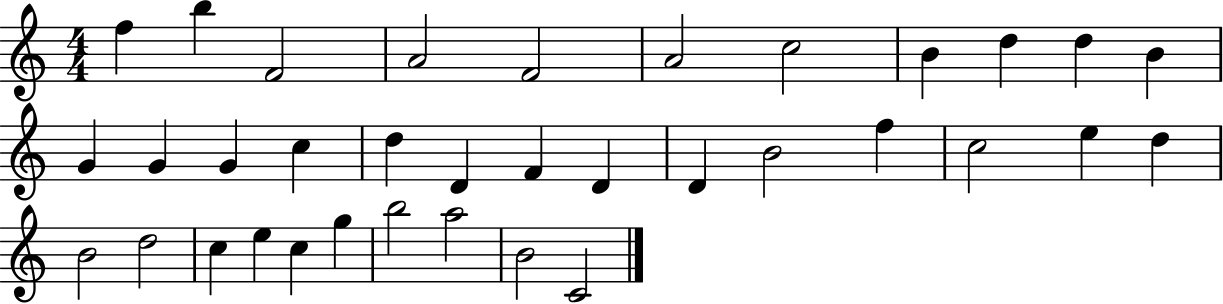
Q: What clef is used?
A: treble